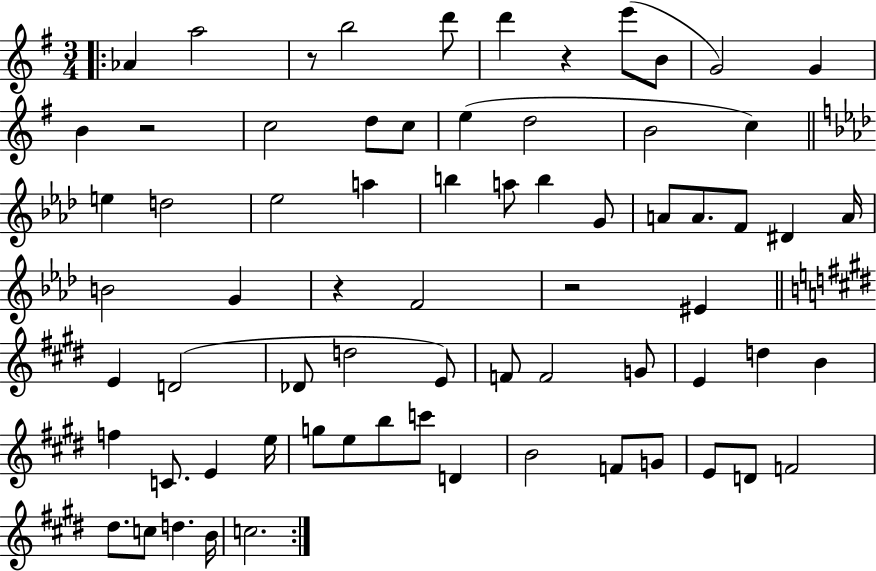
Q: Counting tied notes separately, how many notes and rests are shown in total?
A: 70